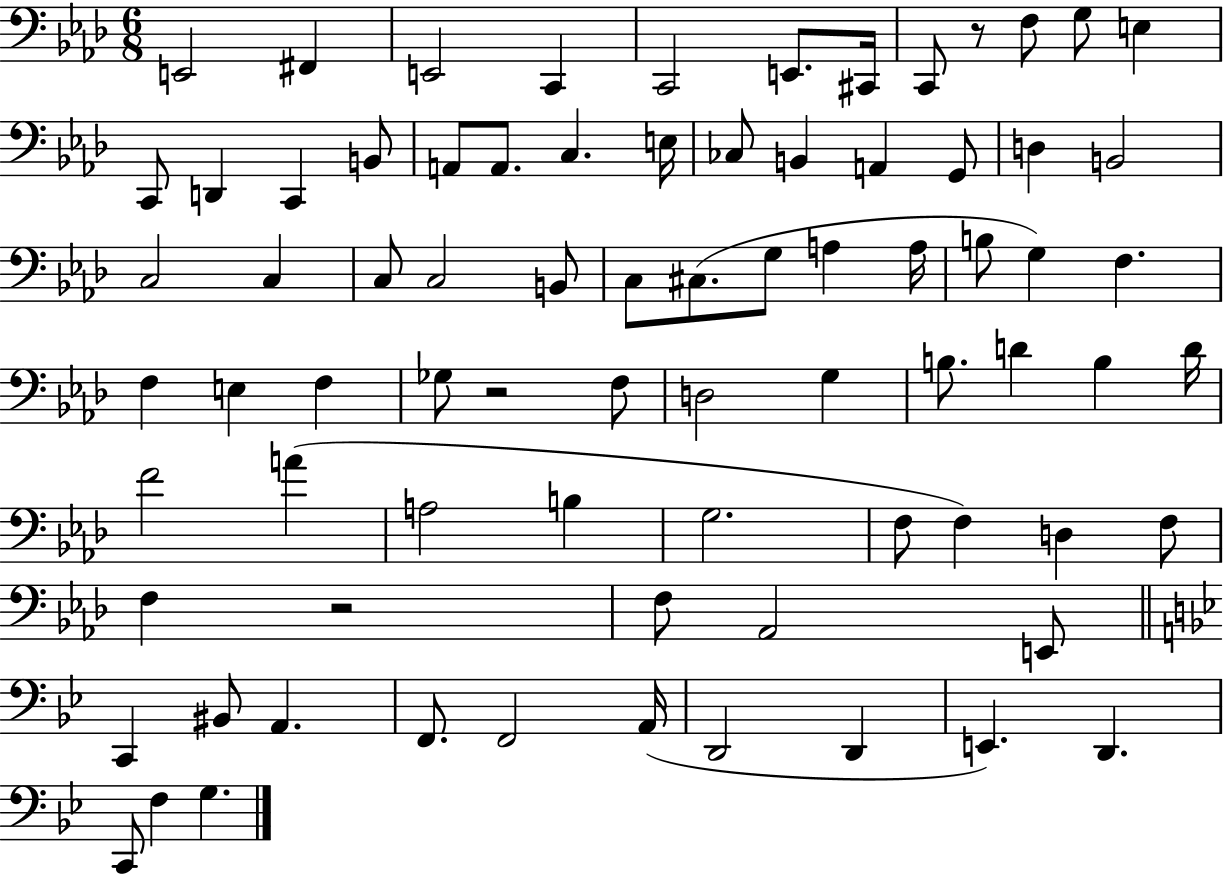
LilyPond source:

{
  \clef bass
  \numericTimeSignature
  \time 6/8
  \key aes \major
  e,2 fis,4 | e,2 c,4 | c,2 e,8. cis,16 | c,8 r8 f8 g8 e4 | \break c,8 d,4 c,4 b,8 | a,8 a,8. c4. e16 | ces8 b,4 a,4 g,8 | d4 b,2 | \break c2 c4 | c8 c2 b,8 | c8 cis8.( g8 a4 a16 | b8 g4) f4. | \break f4 e4 f4 | ges8 r2 f8 | d2 g4 | b8. d'4 b4 d'16 | \break f'2 a'4( | a2 b4 | g2. | f8 f4) d4 f8 | \break f4 r2 | f8 aes,2 e,8 | \bar "||" \break \key bes \major c,4 bis,8 a,4. | f,8. f,2 a,16( | d,2 d,4 | e,4.) d,4. | \break c,8 f4 g4. | \bar "|."
}